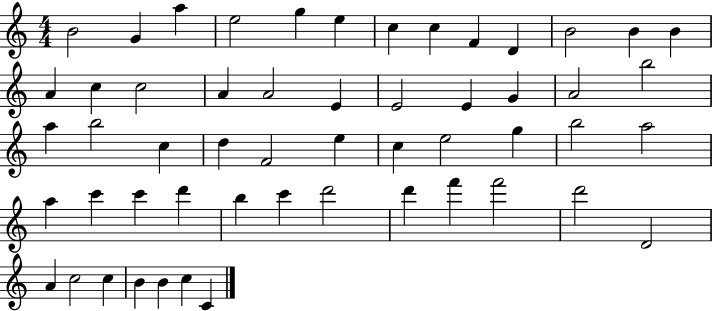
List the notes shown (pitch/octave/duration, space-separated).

B4/h G4/q A5/q E5/h G5/q E5/q C5/q C5/q F4/q D4/q B4/h B4/q B4/q A4/q C5/q C5/h A4/q A4/h E4/q E4/h E4/q G4/q A4/h B5/h A5/q B5/h C5/q D5/q F4/h E5/q C5/q E5/h G5/q B5/h A5/h A5/q C6/q C6/q D6/q B5/q C6/q D6/h D6/q F6/q F6/h D6/h D4/h A4/q C5/h C5/q B4/q B4/q C5/q C4/q